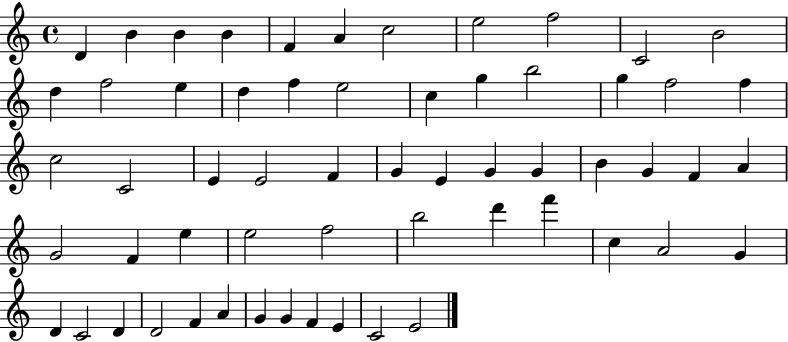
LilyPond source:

{
  \clef treble
  \time 4/4
  \defaultTimeSignature
  \key c \major
  d'4 b'4 b'4 b'4 | f'4 a'4 c''2 | e''2 f''2 | c'2 b'2 | \break d''4 f''2 e''4 | d''4 f''4 e''2 | c''4 g''4 b''2 | g''4 f''2 f''4 | \break c''2 c'2 | e'4 e'2 f'4 | g'4 e'4 g'4 g'4 | b'4 g'4 f'4 a'4 | \break g'2 f'4 e''4 | e''2 f''2 | b''2 d'''4 f'''4 | c''4 a'2 g'4 | \break d'4 c'2 d'4 | d'2 f'4 a'4 | g'4 g'4 f'4 e'4 | c'2 e'2 | \break \bar "|."
}